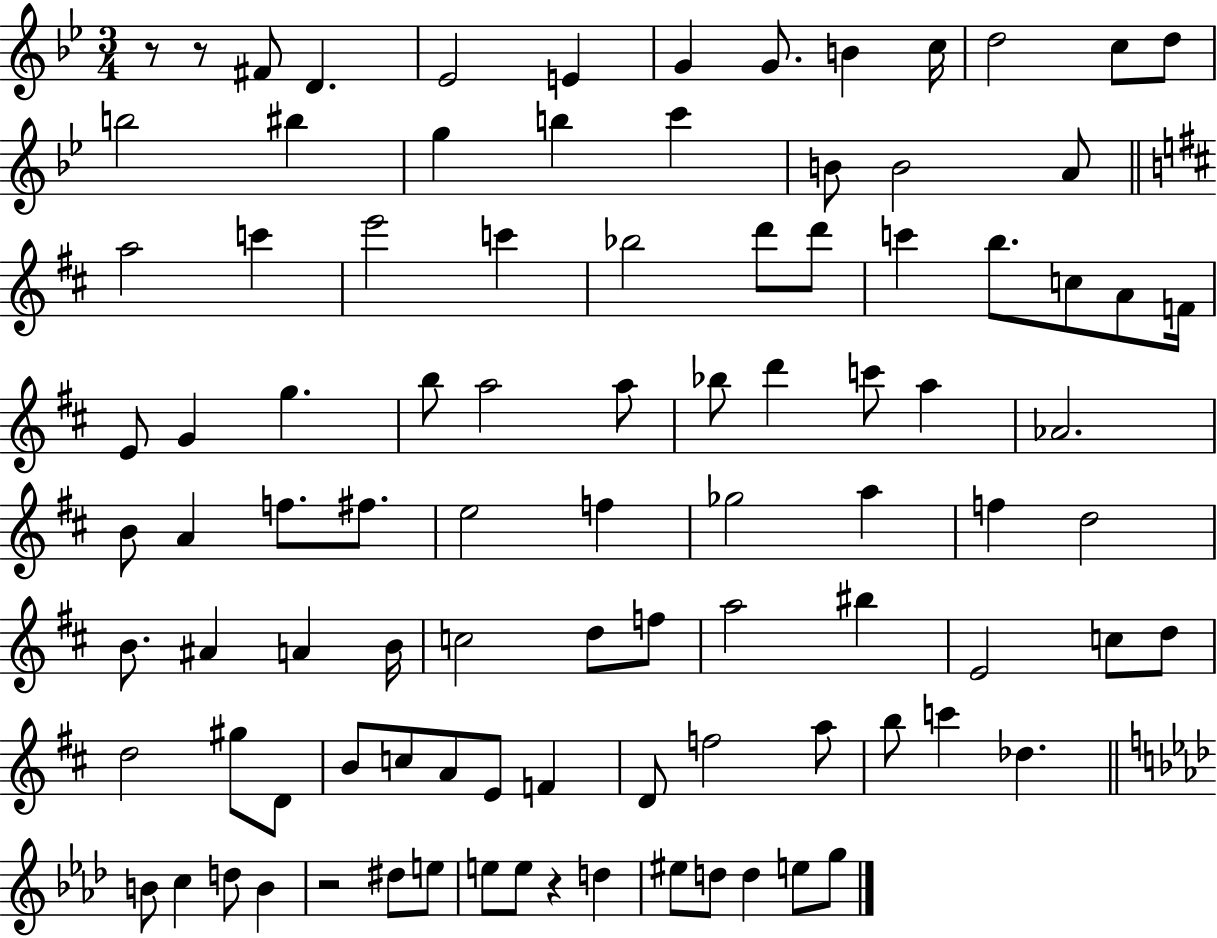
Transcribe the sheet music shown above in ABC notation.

X:1
T:
M:3/4
L:1/8
K:Bb
z z ^F D3 | E4 =E2 | G2 G3/2 =B2 c/2 | d4 c d |
=b4 ^b2 | g2 =b2 c'2 | =B =B4 A ||
K:Bm
a4 =c'2 | e'4 =c'2 | _b4 d' d' | =c'2 b3/2 =c A =F/2 |
E G2 g3 | b a4 a | _b d'2 =c' a2 | _A6 |
B A2 =f3/2 ^f3/2 | e4 =f2 | _g4 a2 | =f2 d4 |
B3/2 ^A2 =A2 B/2 | =c4 d =f | a4 ^b2 | E4 =c d |
d4 ^g D | B =c A E =F2 | D =f4 a | b =c'2 _d3 ||
K:Ab
=B c2 =d =B2 | z4 ^d =e | =e =e z2 =d2 | ^e =d =d2 =e g |]